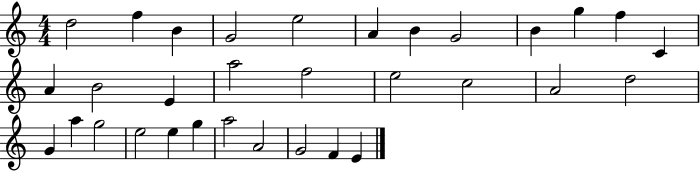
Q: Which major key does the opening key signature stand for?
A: C major